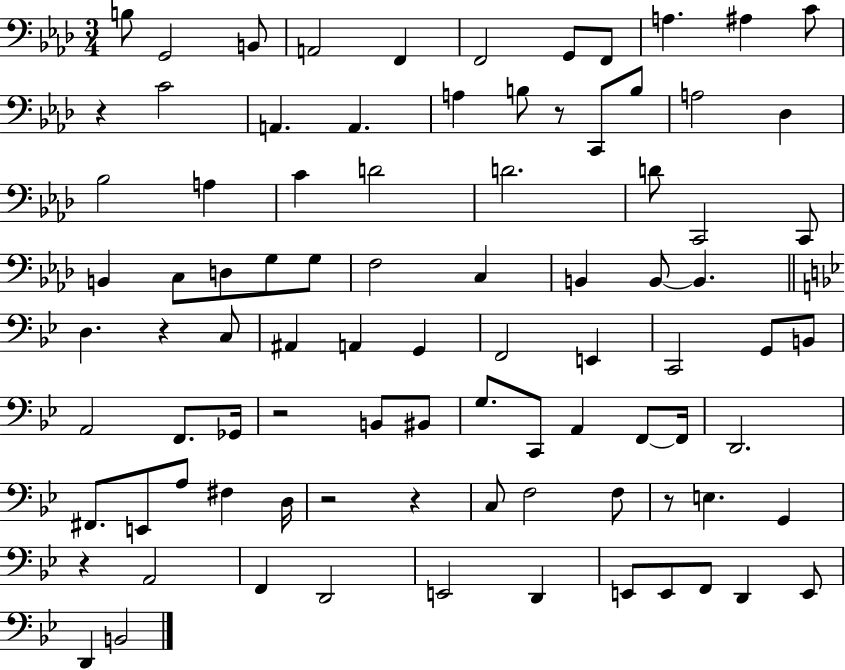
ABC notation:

X:1
T:
M:3/4
L:1/8
K:Ab clef=bass
=B, G,,4 =B,, | =A,,4 F,,2 | F,,4 G,, F,, | =A,3 ^A,2 C |
z2 C4 | =A,,3 =A,,3 | =A,2 =B, z C,, =B, | =A,4 D,2 |
B,4 =A,2 | C2 =D4 | =D6 | =D C,,4 C,, |
=B,,2 C, =D, G, G, | F,4 C,2 | =B,,2 =B,,- =B,,3 ||
K:Gm clef=bass
D,3 z2 C, | ^A,,2 =A,,2 G,,2 | F,,4 =E,,2 | C,,4 G,, =B,, |
A,,4 F,,3/2 _G,,/2 | z4 =B,, ^B,, | G,3/2 C,, A,,2 F,,- F,,/2 | D,,6 |
^F,,3/2 =E,, A, ^F,2 D,/2 | z4 z2 | C, F,4 F, | z =E,3 G,,2 |
z2 A,,4 | F,,2 D,,4 | =E,,4 D,,2 | =E,, =E,, F,, D,,2 =E,, |
D,,2 =B,,4 |]